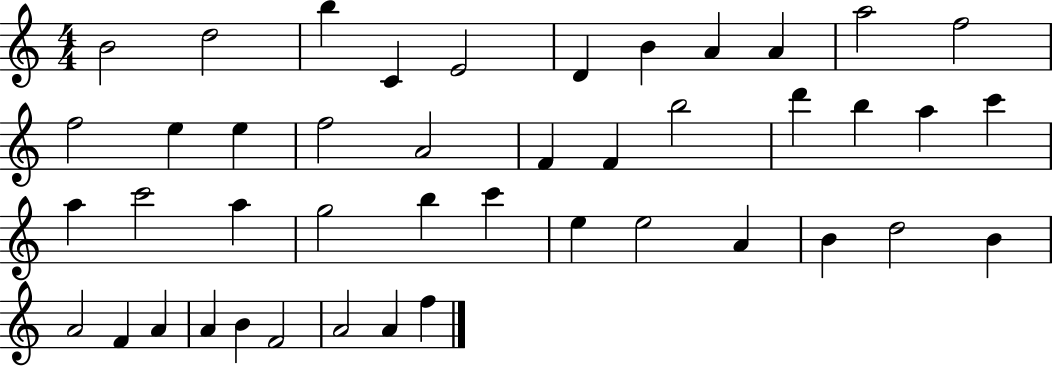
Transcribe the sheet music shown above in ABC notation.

X:1
T:
M:4/4
L:1/8
K:C
B4 d4 | b2 C2 E4 | D2 B2 A2 A2 | a4 f4 |
f4 e2 e2 | f4 A4 | F2 F2 b4 | d'2 b2 a2 c'2 |
a2 c'4 a2 | g4 b2 c'2 | e2 e4 A2 | B2 d4 B2 |
A4 F2 A2 | A2 B2 F4 | A4 A2 f2 |]